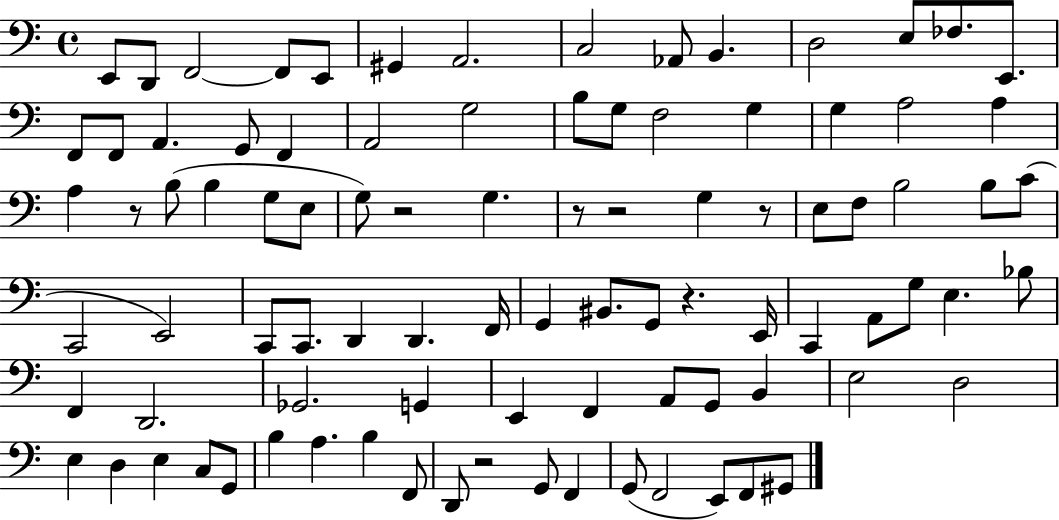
X:1
T:
M:C
L:1/8
K:C clef=bass
E,, D,, F,,4- F,, E,, | ^G,,2 A,,6 | C,4 _A,, B,,3 | D,4 E, _F,3/2 E,,3/2 |
F,, F,, A,,3 G,, F,,2 | A,,4 G,4 | B, G, F,4 G,2 | G,2 A,4 A,2 |
A,2 z (B, B,2 G, E, | G,) z4 G,3 | z z4 G,2 z | E, F, B,4 B, (C |
C,,4 E,,4) | C,, C,,3/2 D,,2 D,,3 F,,/2 | G,,2 ^B,,3/2 G,, z3 E,,/2 | C,,2 A,, G, E,3 _B, |
F,,2 D,,6 | _G,,6 =G,,2 | E,,2 F,,2 A,, G,, B,,2 | E,4 D,4 |
E,2 D,2 E,2 C, G,, | B,2 A,3 B,2 F,, | D,, z4 G,, F,,2 | (G,, F,,4 E,,) F,, ^G,, |]